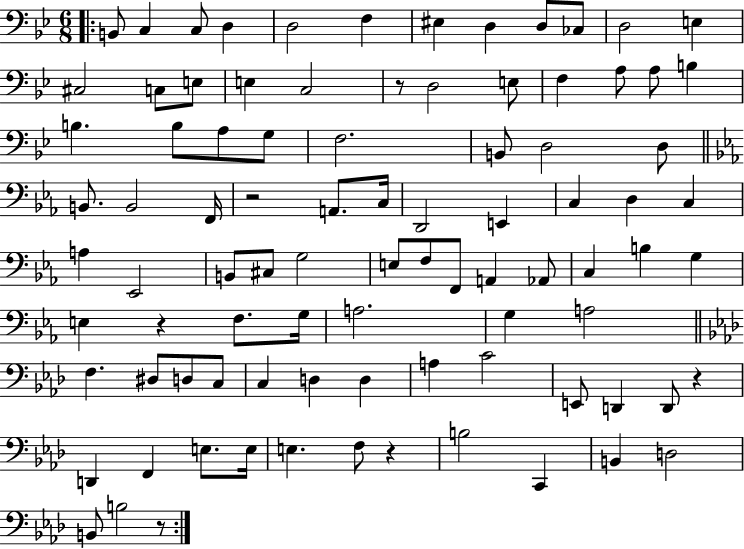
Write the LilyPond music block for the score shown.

{
  \clef bass
  \numericTimeSignature
  \time 6/8
  \key bes \major
  \repeat volta 2 { \bar ".|:" b,8 c4 c8 d4 | d2 f4 | eis4 d4 d8 ces8 | d2 e4 | \break cis2 c8 e8 | e4 c2 | r8 d2 e8 | f4 a8 a8 b4 | \break b4. b8 a8 g8 | f2. | b,8 d2 d8 | \bar "||" \break \key c \minor b,8. b,2 f,16 | r2 a,8. c16 | d,2 e,4 | c4 d4 c4 | \break a4 ees,2 | b,8 cis8 g2 | e8 f8 f,8 a,4 aes,8 | c4 b4 g4 | \break e4 r4 f8. g16 | a2. | g4 a2 | \bar "||" \break \key aes \major f4. dis8 d8 c8 | c4 d4 d4 | a4 c'2 | e,8 d,4 d,8 r4 | \break d,4 f,4 e8. e16 | e4. f8 r4 | b2 c,4 | b,4 d2 | \break b,8 b2 r8 | }
}